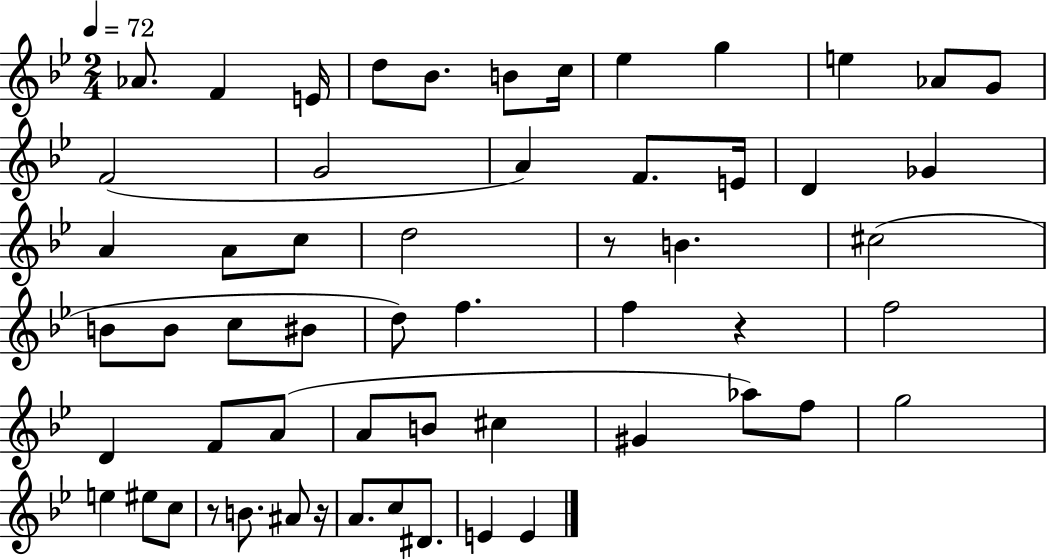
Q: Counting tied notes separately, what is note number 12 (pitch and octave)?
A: G4